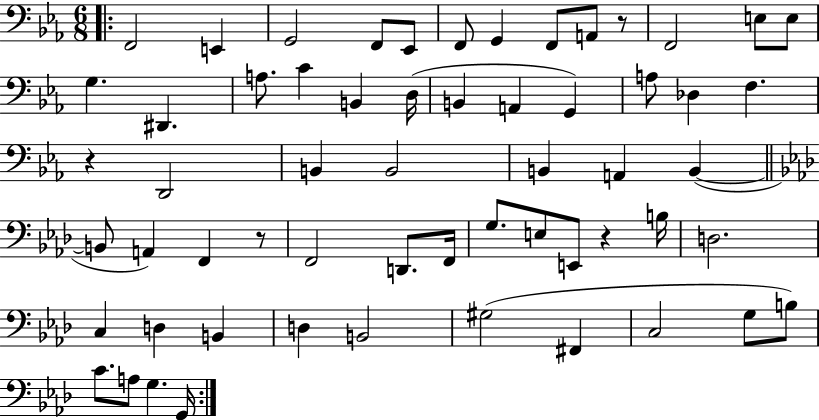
X:1
T:
M:6/8
L:1/8
K:Eb clef=bass
|: F,,4 =E,,2 | G,,4 F,, E,, | F,, G,,2 F,, =A,, z | F,,4 =E, =E, |
G,3 ^D,,3 | =A,3/2 C2 =B,,2 (D,/2 | =B,,2 =A,,2 G,,2) | =A, _D,2 F,3 |
z2 D,,4 | =B,,2 =B,,4 | =B,,2 =A,,2 (=B,,2- ||
K:Fm clef=bass
=B,, =A,,2) F,,2 z | F,,4 =D,,3/2 F,,/2 | G,3/2 =E, =E,, z2 =B,/2 | =D,6 |
C,2 =D,2 =B,,2 | =D,2 =B,,4 | (^G,4 ^F,,2 | C,4 G, =B,) |
C3/2 =A, G,3 G,,/2 :|